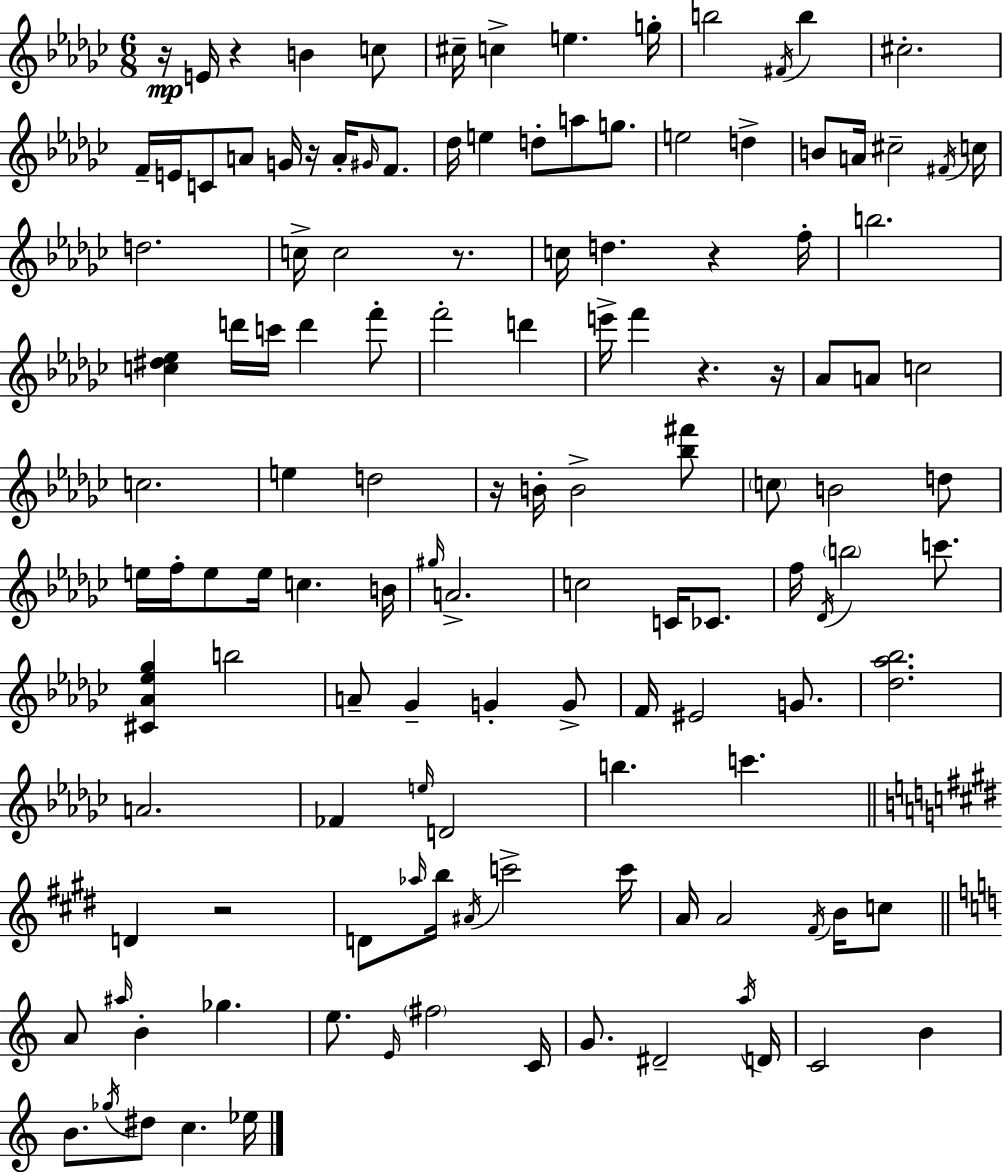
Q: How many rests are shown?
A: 9